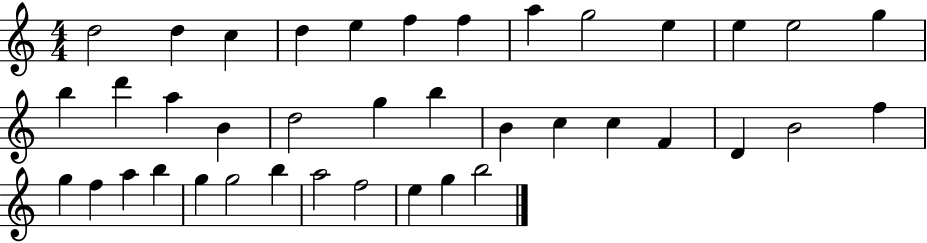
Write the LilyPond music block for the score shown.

{
  \clef treble
  \numericTimeSignature
  \time 4/4
  \key c \major
  d''2 d''4 c''4 | d''4 e''4 f''4 f''4 | a''4 g''2 e''4 | e''4 e''2 g''4 | \break b''4 d'''4 a''4 b'4 | d''2 g''4 b''4 | b'4 c''4 c''4 f'4 | d'4 b'2 f''4 | \break g''4 f''4 a''4 b''4 | g''4 g''2 b''4 | a''2 f''2 | e''4 g''4 b''2 | \break \bar "|."
}